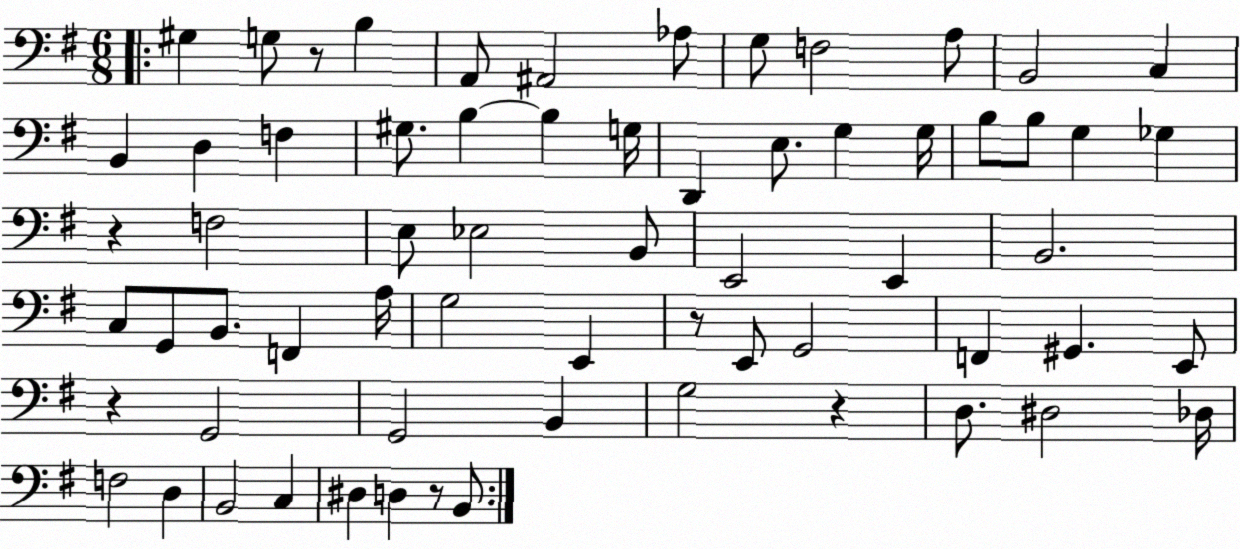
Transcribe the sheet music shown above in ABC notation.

X:1
T:
M:6/8
L:1/8
K:G clef=bass
|: ^G,2 =G, z B,2 | A,, ^A,,4 _A, | G, =F,4 A, | B,,4 C,2 |
B,,2 D,2 =F,2 | ^G,3/2 B,2- B,2 =G,/2 | D,,2 E,3/2 G,2 G,/2 | B, B, G,2 _G,2 |
z2 =F,4 | E, _E,4 B,, | E,,4 E,,2 | B,,6 |
C, G,, B,,3/2 =F,,2 A,/2 | G,4 E,,2 | z E,, G,,4 | =F,,2 ^G,,3 E,, |
z2 G,,4 | G,,4 B,,2 | G,4 z2 | D,3/2 ^D,4 _D,/2 |
=F,4 D,2 | B,,4 C,2 | ^D,2 =D,2 z B,, :|